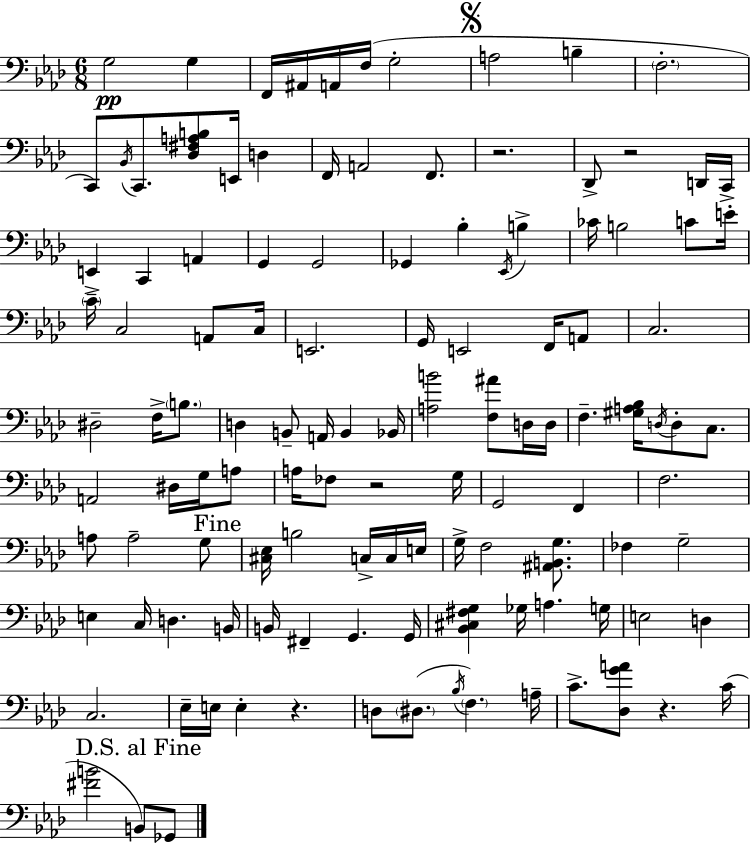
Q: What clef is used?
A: bass